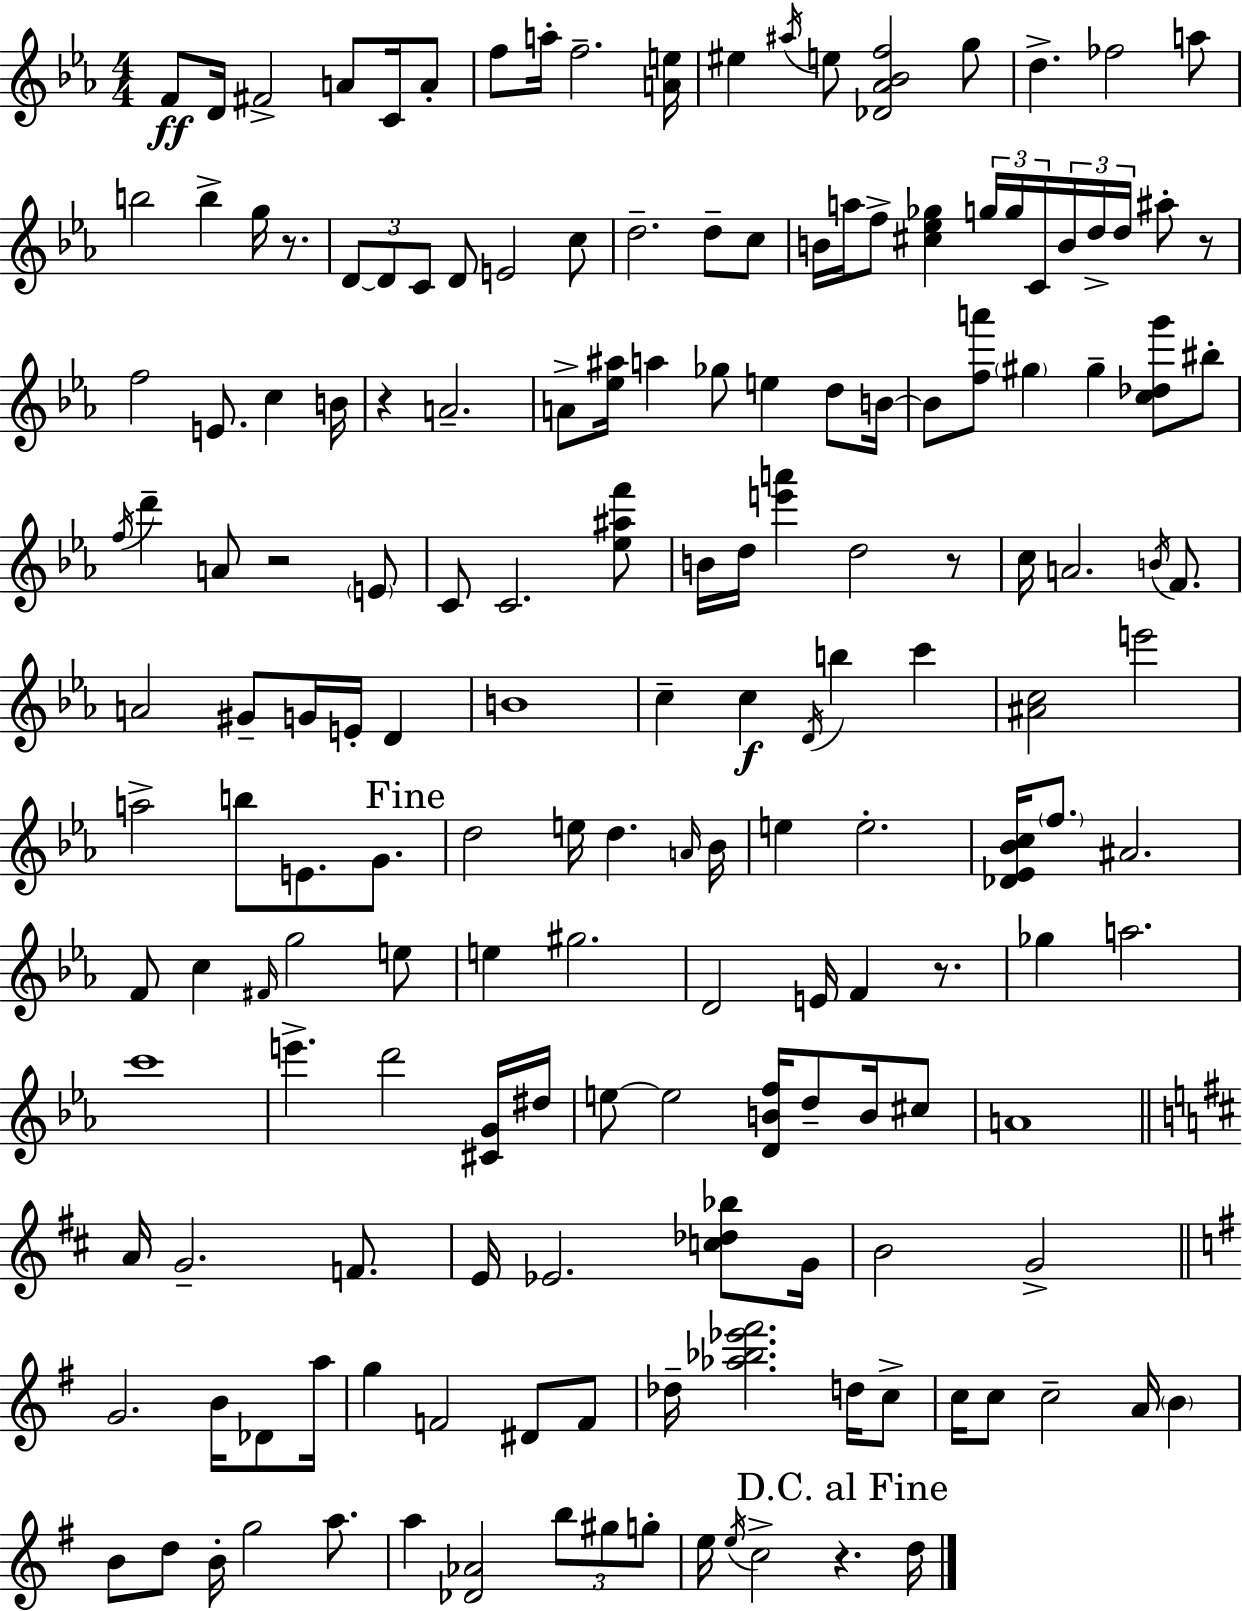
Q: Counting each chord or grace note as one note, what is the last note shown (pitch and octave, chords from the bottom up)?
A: D5